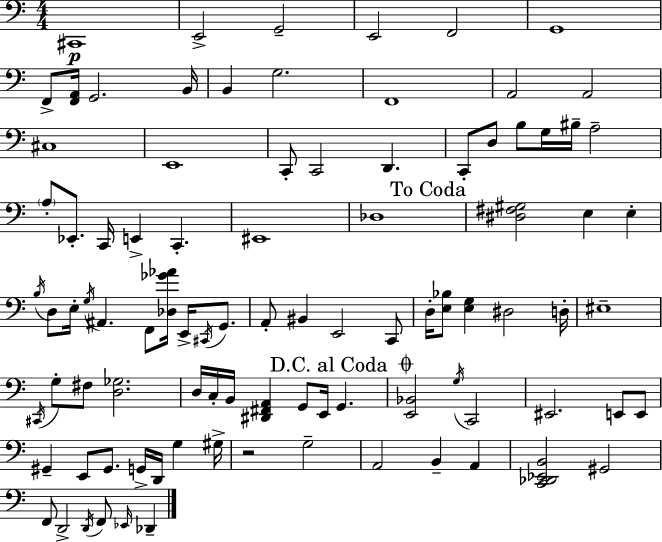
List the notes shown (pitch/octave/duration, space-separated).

C#2/w E2/h G2/h E2/h F2/h G2/w F2/e [F2,A2]/s G2/h. B2/s B2/q G3/h. F2/w A2/h A2/h C#3/w E2/w C2/e C2/h D2/q. C2/e D3/e B3/e G3/s B#3/s A3/h A3/e Eb2/e. C2/s E2/q C2/q. E#2/w Db3/w [D#3,F#3,G#3]/h E3/q E3/q {B3/s} D3/e E3/s {G3/s} A#2/q. F2/e [Db3,Gb4,Ab4]/s E2/s {C#2/s} G2/e. A2/e B#2/q E2/h C2/e D3/s [E3,Bb3]/e [E3,G3]/q D#3/h D3/s E#3/w {C#2/s} G3/e F#3/e [D3,Gb3]/h. D3/s C3/s B2/s [D#2,F#2,A2]/q G2/e E2/s G2/q. [E2,Bb2]/h {G3/s} C2/h E#2/h. E2/e E2/e G#2/q E2/e G#2/e. G2/s D2/s G3/q G#3/s R/h G3/h A2/h B2/q A2/q [C2,Db2,Eb2,B2]/h G#2/h F2/e D2/h {D2/s} F2/e {Eb2/s} Db2/q